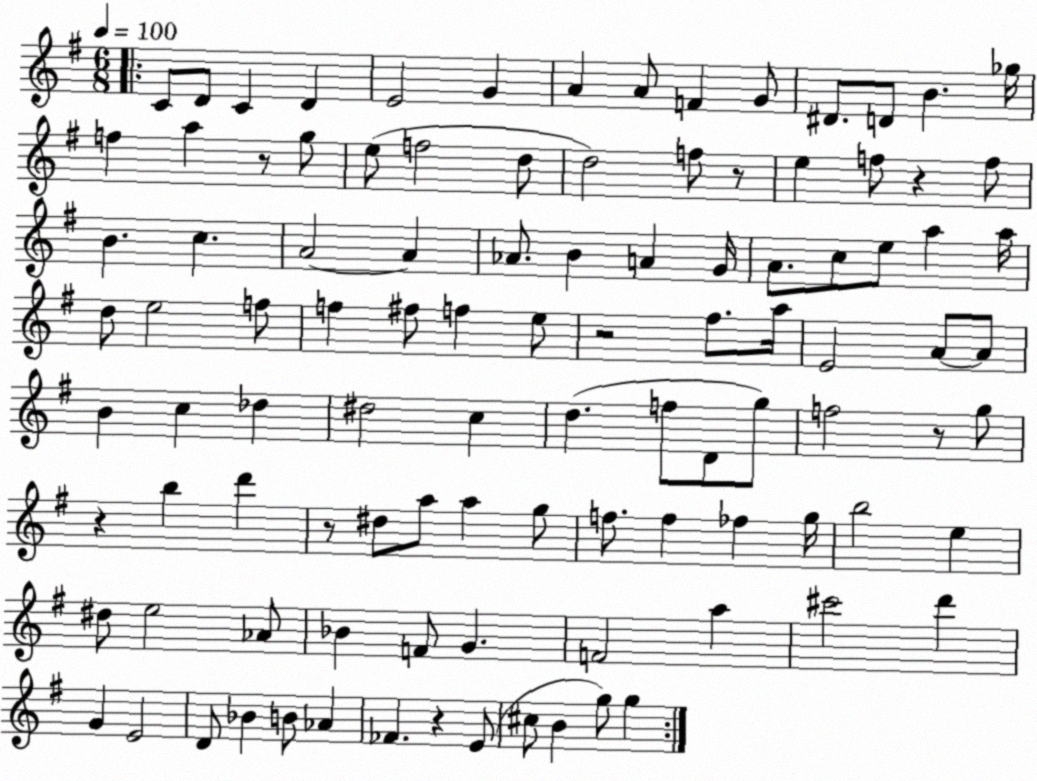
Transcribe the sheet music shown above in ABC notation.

X:1
T:
M:6/8
L:1/8
Q:1/4=100
K:G
|: C D C2 D2 | E4 G2 | A2 A =F2 G | ^D3/2 =D B3 _g/2 |
=f2 a2 z g | (e =f4 d | d4) =f z | e2 =f z2 =f |
B3 c3 | A4- A2 | _A3/2 B2 =A2 G/2 | A3/2 c e a2 a/2 |
d e4 =f | =f2 ^f =f2 e | z4 f3/2 a/2 | E4 A- A |
B2 c2 _d2 | ^d4 c2 | (d3 =f D g) | =f4 z g |
z2 b2 d'2 | z ^d a a2 g | =f3/2 =f2 _f2 g/2 | b4 e2 |
^d e4 _A | _B2 =F G3 | =F4 a2 | ^c'4 d'2 |
G2 E4 | D _B2 =B _A2 | _F3 z2 (E | ^c B2 g) g2 :|